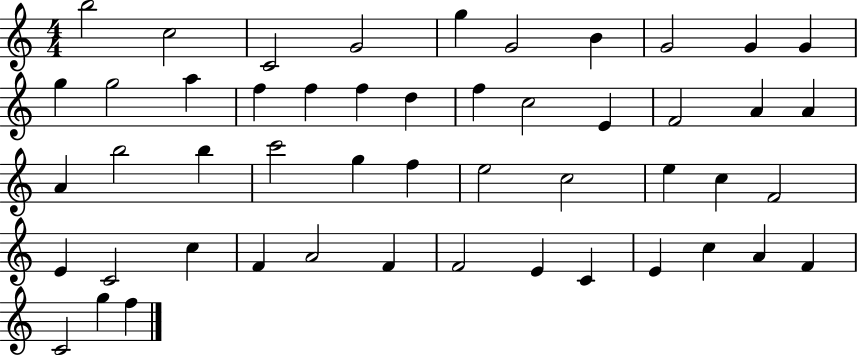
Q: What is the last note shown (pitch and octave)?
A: F5